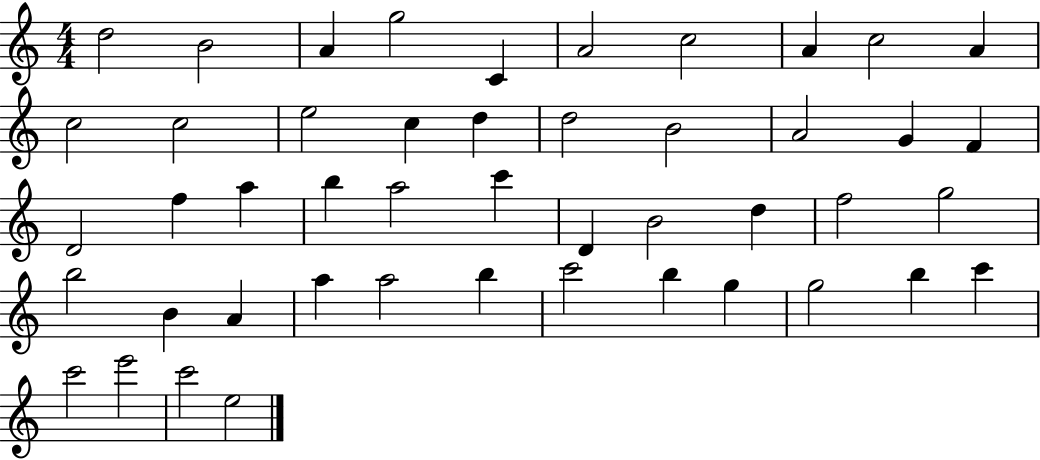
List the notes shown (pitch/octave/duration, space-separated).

D5/h B4/h A4/q G5/h C4/q A4/h C5/h A4/q C5/h A4/q C5/h C5/h E5/h C5/q D5/q D5/h B4/h A4/h G4/q F4/q D4/h F5/q A5/q B5/q A5/h C6/q D4/q B4/h D5/q F5/h G5/h B5/h B4/q A4/q A5/q A5/h B5/q C6/h B5/q G5/q G5/h B5/q C6/q C6/h E6/h C6/h E5/h